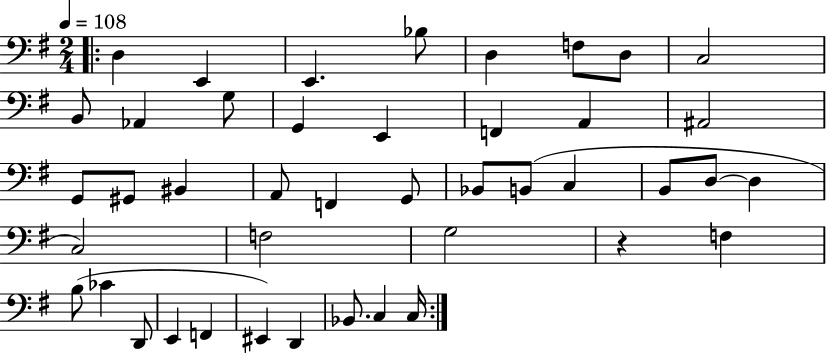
{
  \clef bass
  \numericTimeSignature
  \time 2/4
  \key g \major
  \tempo 4 = 108
  \repeat volta 2 { \bar ".|:" d4 e,4 | e,4. bes8 | d4 f8 d8 | c2 | \break b,8 aes,4 g8 | g,4 e,4 | f,4 a,4 | ais,2 | \break g,8 gis,8 bis,4 | a,8 f,4 g,8 | bes,8 b,8( c4 | b,8 d8~ d4 | \break c2) | f2 | g2 | r4 f4 | \break b8( ces'4 d,8 | e,4 f,4 | eis,4) d,4 | bes,8. c4 c16 | \break }
}